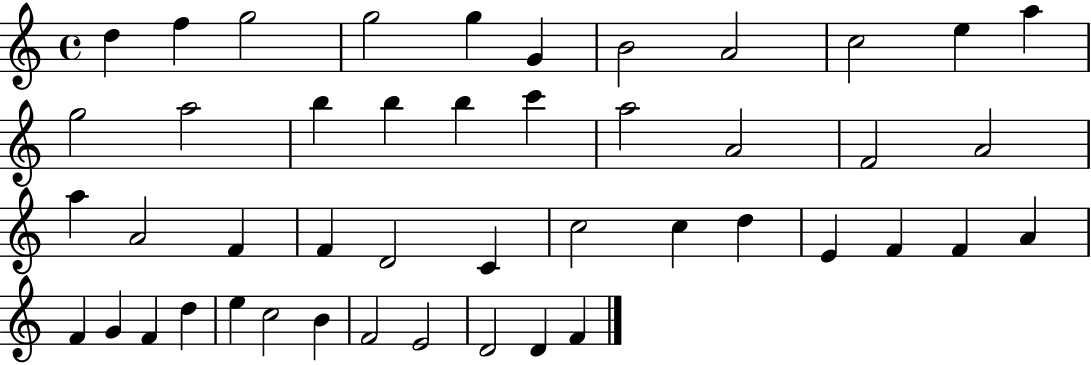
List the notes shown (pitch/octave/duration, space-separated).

D5/q F5/q G5/h G5/h G5/q G4/q B4/h A4/h C5/h E5/q A5/q G5/h A5/h B5/q B5/q B5/q C6/q A5/h A4/h F4/h A4/h A5/q A4/h F4/q F4/q D4/h C4/q C5/h C5/q D5/q E4/q F4/q F4/q A4/q F4/q G4/q F4/q D5/q E5/q C5/h B4/q F4/h E4/h D4/h D4/q F4/q